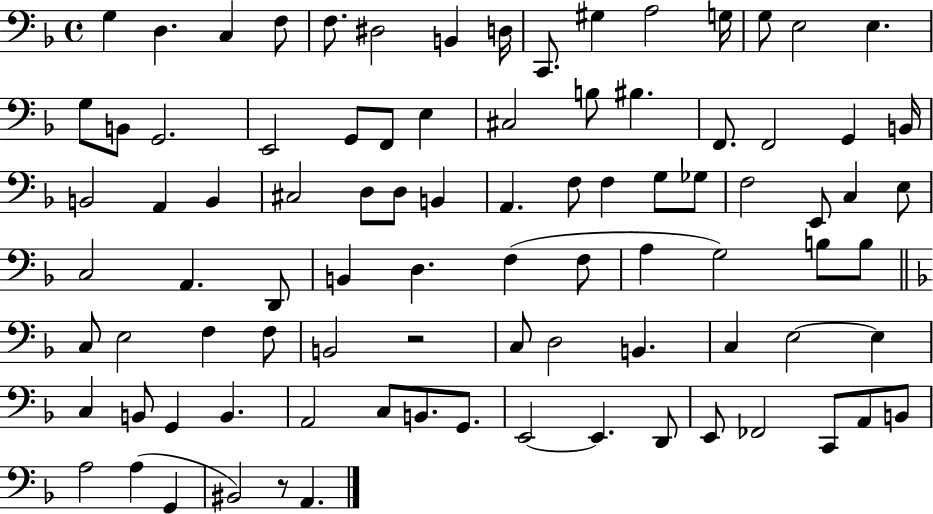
G3/q D3/q. C3/q F3/e F3/e. D#3/h B2/q D3/s C2/e. G#3/q A3/h G3/s G3/e E3/h E3/q. G3/e B2/e G2/h. E2/h G2/e F2/e E3/q C#3/h B3/e B#3/q. F2/e. F2/h G2/q B2/s B2/h A2/q B2/q C#3/h D3/e D3/e B2/q A2/q. F3/e F3/q G3/e Gb3/e F3/h E2/e C3/q E3/e C3/h A2/q. D2/e B2/q D3/q. F3/q F3/e A3/q G3/h B3/e B3/e C3/e E3/h F3/q F3/e B2/h R/h C3/e D3/h B2/q. C3/q E3/h E3/q C3/q B2/e G2/q B2/q. A2/h C3/e B2/e. G2/e. E2/h E2/q. D2/e E2/e Fb2/h C2/e A2/e B2/e A3/h A3/q G2/q B#2/h R/e A2/q.